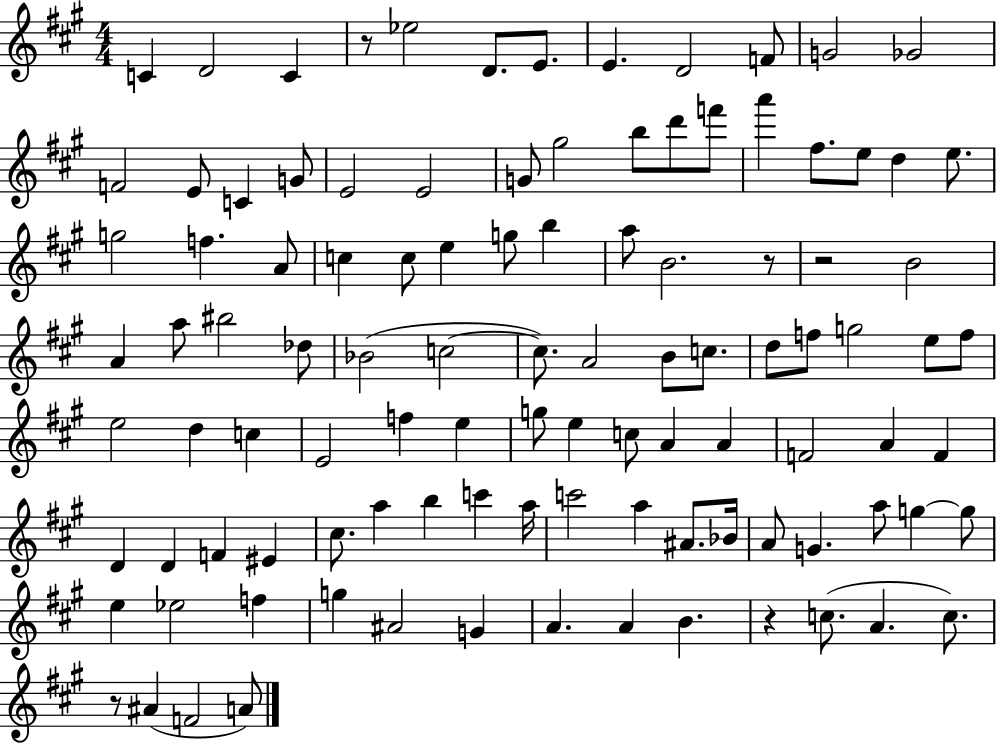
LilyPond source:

{
  \clef treble
  \numericTimeSignature
  \time 4/4
  \key a \major
  c'4 d'2 c'4 | r8 ees''2 d'8. e'8. | e'4. d'2 f'8 | g'2 ges'2 | \break f'2 e'8 c'4 g'8 | e'2 e'2 | g'8 gis''2 b''8 d'''8 f'''8 | a'''4 fis''8. e''8 d''4 e''8. | \break g''2 f''4. a'8 | c''4 c''8 e''4 g''8 b''4 | a''8 b'2. r8 | r2 b'2 | \break a'4 a''8 bis''2 des''8 | bes'2( c''2~ | c''8.) a'2 b'8 c''8. | d''8 f''8 g''2 e''8 f''8 | \break e''2 d''4 c''4 | e'2 f''4 e''4 | g''8 e''4 c''8 a'4 a'4 | f'2 a'4 f'4 | \break d'4 d'4 f'4 eis'4 | cis''8. a''4 b''4 c'''4 a''16 | c'''2 a''4 ais'8. bes'16 | a'8 g'4. a''8 g''4~ g''8 | \break e''4 ees''2 f''4 | g''4 ais'2 g'4 | a'4. a'4 b'4. | r4 c''8.( a'4. c''8.) | \break r8 ais'4( f'2 a'8) | \bar "|."
}